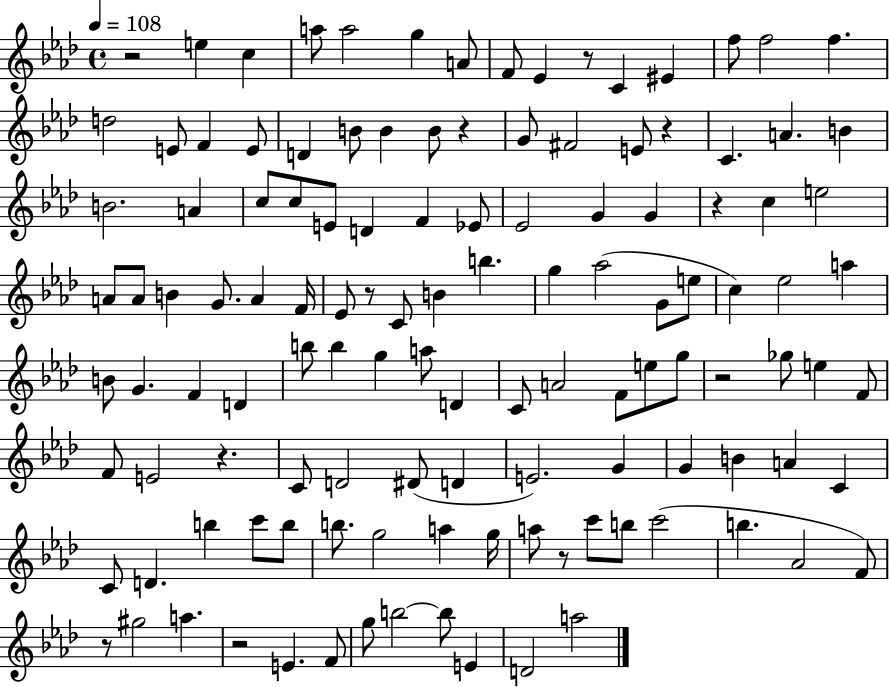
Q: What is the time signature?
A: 4/4